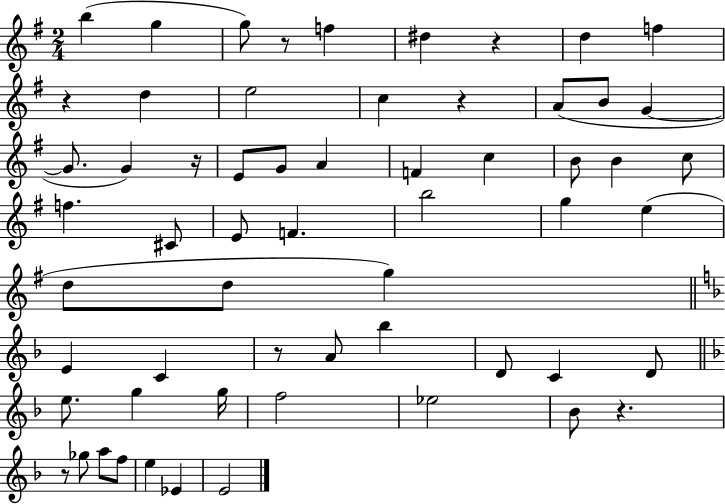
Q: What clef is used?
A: treble